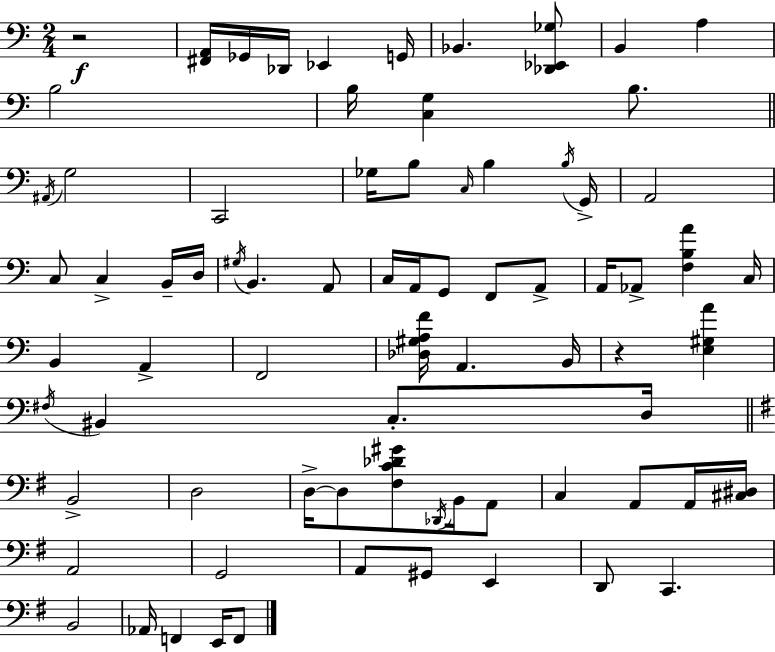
{
  \clef bass
  \numericTimeSignature
  \time 2/4
  \key a \minor
  r2\f | <fis, a,>16 ges,16 des,16 ees,4 g,16 | bes,4. <des, ees, ges>8 | b,4 a4 | \break b2 | b16 <c g>4 b8. | \bar "||" \break \key c \major \acciaccatura { ais,16 } g2 | c,2 | ges16 b8 \grace { c16 } b4 \acciaccatura { b16 } g,16-> | a,2 | \break c8 c4-> b,16-- d16 | \acciaccatura { gis16 } b,4. a,8 | c16 a,16 g,8 f,8 a,8-> | a,16 aes,8-> <f b a'>4 c16 | \break b,4 a,4-> | f,2 | <des gis a f'>16 a,4. b,16 | r4 <e gis a'>4 | \break \acciaccatura { fis16 } bis,4 c8.-. d16 | \bar "||" \break \key g \major b,2-> | d2 | d16->~ d8 <fis c' des' gis'>8 \acciaccatura { des,16 } b,16 a,8 | c4 a,8 a,16 <cis dis>16 | \break a,2 | g,2 | a,8 gis,8 e,4 | d,8 c,4. | \break b,2 | aes,16 f,4 e,16 f,8 | \bar "|."
}